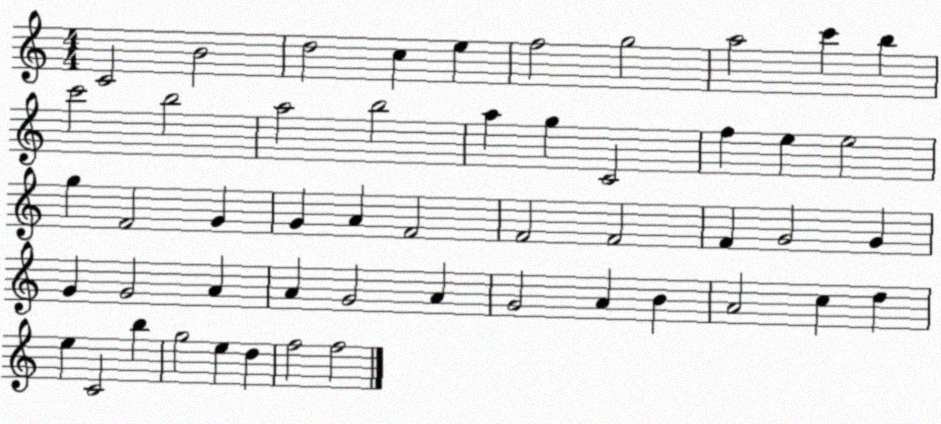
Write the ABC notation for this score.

X:1
T:
M:4/4
L:1/8
K:C
C4 B4 | d4 c2 e2 | f4 g4 | a4 c'2 b2 |
c'4 b4 | a4 b4 | a2 g2 C4 | f2 e2 e4 |
g2 F4 G2 | G2 A2 F4 | F4 F4 | F2 G4 G2 |
G2 G4 A2 | A2 G4 A2 | G4 A2 B2 | A4 c2 d2 |
e2 C4 b2 | g4 e2 d2 | f4 f4 |]